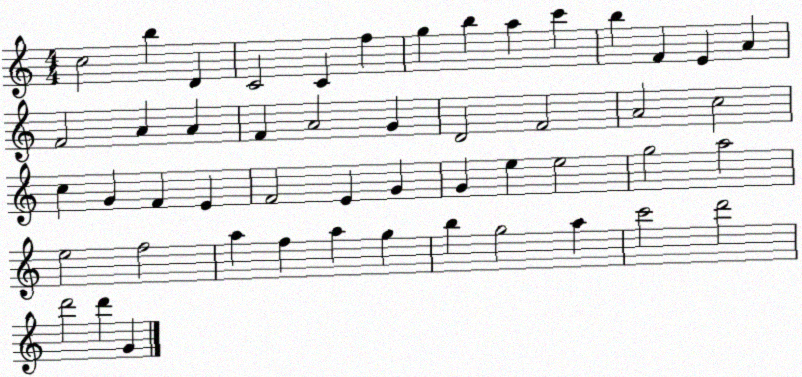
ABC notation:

X:1
T:
M:4/4
L:1/8
K:C
c4 b2 D2 | C4 C2 f2 | g2 b2 a2 c'2 | b2 F2 E2 A2 |
F4 A2 A2 | F2 A4 G2 | D4 F4 | A4 c4 |
c2 G2 F2 E2 | F4 E2 G2 | G2 e2 e4 | g4 a4 |
e4 f4 | a2 f2 a2 g2 | b2 g4 a2 | c'4 d'4 |
d'4 d'2 G2 |]